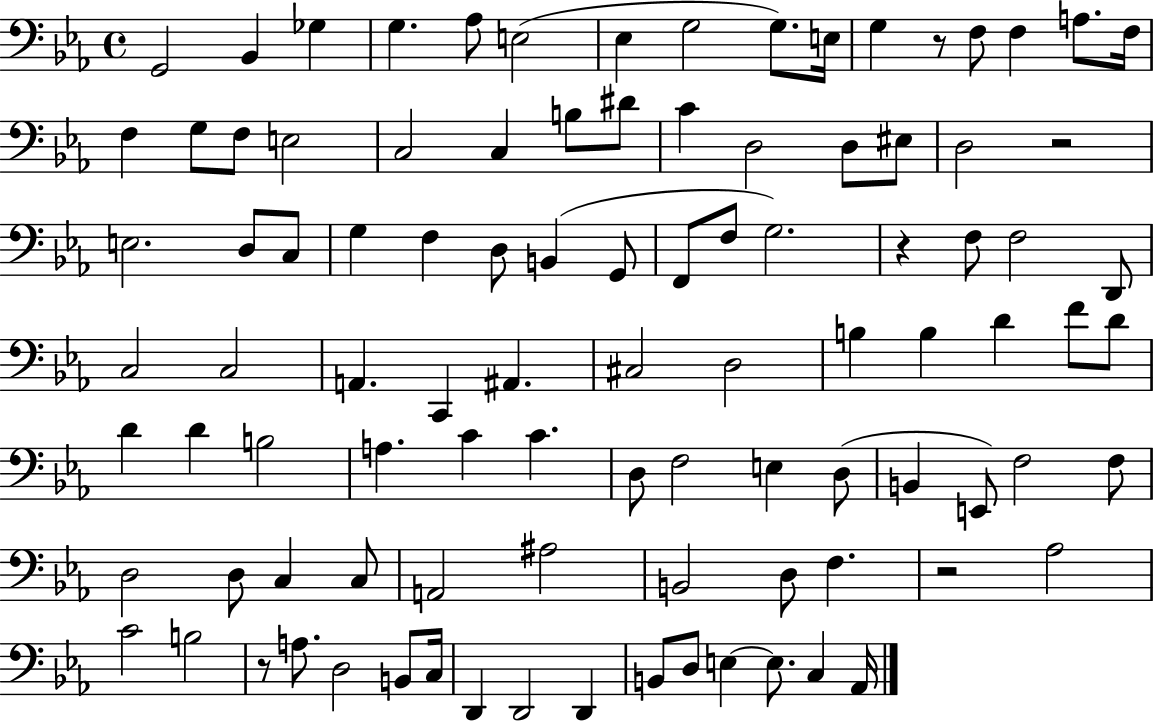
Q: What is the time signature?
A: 4/4